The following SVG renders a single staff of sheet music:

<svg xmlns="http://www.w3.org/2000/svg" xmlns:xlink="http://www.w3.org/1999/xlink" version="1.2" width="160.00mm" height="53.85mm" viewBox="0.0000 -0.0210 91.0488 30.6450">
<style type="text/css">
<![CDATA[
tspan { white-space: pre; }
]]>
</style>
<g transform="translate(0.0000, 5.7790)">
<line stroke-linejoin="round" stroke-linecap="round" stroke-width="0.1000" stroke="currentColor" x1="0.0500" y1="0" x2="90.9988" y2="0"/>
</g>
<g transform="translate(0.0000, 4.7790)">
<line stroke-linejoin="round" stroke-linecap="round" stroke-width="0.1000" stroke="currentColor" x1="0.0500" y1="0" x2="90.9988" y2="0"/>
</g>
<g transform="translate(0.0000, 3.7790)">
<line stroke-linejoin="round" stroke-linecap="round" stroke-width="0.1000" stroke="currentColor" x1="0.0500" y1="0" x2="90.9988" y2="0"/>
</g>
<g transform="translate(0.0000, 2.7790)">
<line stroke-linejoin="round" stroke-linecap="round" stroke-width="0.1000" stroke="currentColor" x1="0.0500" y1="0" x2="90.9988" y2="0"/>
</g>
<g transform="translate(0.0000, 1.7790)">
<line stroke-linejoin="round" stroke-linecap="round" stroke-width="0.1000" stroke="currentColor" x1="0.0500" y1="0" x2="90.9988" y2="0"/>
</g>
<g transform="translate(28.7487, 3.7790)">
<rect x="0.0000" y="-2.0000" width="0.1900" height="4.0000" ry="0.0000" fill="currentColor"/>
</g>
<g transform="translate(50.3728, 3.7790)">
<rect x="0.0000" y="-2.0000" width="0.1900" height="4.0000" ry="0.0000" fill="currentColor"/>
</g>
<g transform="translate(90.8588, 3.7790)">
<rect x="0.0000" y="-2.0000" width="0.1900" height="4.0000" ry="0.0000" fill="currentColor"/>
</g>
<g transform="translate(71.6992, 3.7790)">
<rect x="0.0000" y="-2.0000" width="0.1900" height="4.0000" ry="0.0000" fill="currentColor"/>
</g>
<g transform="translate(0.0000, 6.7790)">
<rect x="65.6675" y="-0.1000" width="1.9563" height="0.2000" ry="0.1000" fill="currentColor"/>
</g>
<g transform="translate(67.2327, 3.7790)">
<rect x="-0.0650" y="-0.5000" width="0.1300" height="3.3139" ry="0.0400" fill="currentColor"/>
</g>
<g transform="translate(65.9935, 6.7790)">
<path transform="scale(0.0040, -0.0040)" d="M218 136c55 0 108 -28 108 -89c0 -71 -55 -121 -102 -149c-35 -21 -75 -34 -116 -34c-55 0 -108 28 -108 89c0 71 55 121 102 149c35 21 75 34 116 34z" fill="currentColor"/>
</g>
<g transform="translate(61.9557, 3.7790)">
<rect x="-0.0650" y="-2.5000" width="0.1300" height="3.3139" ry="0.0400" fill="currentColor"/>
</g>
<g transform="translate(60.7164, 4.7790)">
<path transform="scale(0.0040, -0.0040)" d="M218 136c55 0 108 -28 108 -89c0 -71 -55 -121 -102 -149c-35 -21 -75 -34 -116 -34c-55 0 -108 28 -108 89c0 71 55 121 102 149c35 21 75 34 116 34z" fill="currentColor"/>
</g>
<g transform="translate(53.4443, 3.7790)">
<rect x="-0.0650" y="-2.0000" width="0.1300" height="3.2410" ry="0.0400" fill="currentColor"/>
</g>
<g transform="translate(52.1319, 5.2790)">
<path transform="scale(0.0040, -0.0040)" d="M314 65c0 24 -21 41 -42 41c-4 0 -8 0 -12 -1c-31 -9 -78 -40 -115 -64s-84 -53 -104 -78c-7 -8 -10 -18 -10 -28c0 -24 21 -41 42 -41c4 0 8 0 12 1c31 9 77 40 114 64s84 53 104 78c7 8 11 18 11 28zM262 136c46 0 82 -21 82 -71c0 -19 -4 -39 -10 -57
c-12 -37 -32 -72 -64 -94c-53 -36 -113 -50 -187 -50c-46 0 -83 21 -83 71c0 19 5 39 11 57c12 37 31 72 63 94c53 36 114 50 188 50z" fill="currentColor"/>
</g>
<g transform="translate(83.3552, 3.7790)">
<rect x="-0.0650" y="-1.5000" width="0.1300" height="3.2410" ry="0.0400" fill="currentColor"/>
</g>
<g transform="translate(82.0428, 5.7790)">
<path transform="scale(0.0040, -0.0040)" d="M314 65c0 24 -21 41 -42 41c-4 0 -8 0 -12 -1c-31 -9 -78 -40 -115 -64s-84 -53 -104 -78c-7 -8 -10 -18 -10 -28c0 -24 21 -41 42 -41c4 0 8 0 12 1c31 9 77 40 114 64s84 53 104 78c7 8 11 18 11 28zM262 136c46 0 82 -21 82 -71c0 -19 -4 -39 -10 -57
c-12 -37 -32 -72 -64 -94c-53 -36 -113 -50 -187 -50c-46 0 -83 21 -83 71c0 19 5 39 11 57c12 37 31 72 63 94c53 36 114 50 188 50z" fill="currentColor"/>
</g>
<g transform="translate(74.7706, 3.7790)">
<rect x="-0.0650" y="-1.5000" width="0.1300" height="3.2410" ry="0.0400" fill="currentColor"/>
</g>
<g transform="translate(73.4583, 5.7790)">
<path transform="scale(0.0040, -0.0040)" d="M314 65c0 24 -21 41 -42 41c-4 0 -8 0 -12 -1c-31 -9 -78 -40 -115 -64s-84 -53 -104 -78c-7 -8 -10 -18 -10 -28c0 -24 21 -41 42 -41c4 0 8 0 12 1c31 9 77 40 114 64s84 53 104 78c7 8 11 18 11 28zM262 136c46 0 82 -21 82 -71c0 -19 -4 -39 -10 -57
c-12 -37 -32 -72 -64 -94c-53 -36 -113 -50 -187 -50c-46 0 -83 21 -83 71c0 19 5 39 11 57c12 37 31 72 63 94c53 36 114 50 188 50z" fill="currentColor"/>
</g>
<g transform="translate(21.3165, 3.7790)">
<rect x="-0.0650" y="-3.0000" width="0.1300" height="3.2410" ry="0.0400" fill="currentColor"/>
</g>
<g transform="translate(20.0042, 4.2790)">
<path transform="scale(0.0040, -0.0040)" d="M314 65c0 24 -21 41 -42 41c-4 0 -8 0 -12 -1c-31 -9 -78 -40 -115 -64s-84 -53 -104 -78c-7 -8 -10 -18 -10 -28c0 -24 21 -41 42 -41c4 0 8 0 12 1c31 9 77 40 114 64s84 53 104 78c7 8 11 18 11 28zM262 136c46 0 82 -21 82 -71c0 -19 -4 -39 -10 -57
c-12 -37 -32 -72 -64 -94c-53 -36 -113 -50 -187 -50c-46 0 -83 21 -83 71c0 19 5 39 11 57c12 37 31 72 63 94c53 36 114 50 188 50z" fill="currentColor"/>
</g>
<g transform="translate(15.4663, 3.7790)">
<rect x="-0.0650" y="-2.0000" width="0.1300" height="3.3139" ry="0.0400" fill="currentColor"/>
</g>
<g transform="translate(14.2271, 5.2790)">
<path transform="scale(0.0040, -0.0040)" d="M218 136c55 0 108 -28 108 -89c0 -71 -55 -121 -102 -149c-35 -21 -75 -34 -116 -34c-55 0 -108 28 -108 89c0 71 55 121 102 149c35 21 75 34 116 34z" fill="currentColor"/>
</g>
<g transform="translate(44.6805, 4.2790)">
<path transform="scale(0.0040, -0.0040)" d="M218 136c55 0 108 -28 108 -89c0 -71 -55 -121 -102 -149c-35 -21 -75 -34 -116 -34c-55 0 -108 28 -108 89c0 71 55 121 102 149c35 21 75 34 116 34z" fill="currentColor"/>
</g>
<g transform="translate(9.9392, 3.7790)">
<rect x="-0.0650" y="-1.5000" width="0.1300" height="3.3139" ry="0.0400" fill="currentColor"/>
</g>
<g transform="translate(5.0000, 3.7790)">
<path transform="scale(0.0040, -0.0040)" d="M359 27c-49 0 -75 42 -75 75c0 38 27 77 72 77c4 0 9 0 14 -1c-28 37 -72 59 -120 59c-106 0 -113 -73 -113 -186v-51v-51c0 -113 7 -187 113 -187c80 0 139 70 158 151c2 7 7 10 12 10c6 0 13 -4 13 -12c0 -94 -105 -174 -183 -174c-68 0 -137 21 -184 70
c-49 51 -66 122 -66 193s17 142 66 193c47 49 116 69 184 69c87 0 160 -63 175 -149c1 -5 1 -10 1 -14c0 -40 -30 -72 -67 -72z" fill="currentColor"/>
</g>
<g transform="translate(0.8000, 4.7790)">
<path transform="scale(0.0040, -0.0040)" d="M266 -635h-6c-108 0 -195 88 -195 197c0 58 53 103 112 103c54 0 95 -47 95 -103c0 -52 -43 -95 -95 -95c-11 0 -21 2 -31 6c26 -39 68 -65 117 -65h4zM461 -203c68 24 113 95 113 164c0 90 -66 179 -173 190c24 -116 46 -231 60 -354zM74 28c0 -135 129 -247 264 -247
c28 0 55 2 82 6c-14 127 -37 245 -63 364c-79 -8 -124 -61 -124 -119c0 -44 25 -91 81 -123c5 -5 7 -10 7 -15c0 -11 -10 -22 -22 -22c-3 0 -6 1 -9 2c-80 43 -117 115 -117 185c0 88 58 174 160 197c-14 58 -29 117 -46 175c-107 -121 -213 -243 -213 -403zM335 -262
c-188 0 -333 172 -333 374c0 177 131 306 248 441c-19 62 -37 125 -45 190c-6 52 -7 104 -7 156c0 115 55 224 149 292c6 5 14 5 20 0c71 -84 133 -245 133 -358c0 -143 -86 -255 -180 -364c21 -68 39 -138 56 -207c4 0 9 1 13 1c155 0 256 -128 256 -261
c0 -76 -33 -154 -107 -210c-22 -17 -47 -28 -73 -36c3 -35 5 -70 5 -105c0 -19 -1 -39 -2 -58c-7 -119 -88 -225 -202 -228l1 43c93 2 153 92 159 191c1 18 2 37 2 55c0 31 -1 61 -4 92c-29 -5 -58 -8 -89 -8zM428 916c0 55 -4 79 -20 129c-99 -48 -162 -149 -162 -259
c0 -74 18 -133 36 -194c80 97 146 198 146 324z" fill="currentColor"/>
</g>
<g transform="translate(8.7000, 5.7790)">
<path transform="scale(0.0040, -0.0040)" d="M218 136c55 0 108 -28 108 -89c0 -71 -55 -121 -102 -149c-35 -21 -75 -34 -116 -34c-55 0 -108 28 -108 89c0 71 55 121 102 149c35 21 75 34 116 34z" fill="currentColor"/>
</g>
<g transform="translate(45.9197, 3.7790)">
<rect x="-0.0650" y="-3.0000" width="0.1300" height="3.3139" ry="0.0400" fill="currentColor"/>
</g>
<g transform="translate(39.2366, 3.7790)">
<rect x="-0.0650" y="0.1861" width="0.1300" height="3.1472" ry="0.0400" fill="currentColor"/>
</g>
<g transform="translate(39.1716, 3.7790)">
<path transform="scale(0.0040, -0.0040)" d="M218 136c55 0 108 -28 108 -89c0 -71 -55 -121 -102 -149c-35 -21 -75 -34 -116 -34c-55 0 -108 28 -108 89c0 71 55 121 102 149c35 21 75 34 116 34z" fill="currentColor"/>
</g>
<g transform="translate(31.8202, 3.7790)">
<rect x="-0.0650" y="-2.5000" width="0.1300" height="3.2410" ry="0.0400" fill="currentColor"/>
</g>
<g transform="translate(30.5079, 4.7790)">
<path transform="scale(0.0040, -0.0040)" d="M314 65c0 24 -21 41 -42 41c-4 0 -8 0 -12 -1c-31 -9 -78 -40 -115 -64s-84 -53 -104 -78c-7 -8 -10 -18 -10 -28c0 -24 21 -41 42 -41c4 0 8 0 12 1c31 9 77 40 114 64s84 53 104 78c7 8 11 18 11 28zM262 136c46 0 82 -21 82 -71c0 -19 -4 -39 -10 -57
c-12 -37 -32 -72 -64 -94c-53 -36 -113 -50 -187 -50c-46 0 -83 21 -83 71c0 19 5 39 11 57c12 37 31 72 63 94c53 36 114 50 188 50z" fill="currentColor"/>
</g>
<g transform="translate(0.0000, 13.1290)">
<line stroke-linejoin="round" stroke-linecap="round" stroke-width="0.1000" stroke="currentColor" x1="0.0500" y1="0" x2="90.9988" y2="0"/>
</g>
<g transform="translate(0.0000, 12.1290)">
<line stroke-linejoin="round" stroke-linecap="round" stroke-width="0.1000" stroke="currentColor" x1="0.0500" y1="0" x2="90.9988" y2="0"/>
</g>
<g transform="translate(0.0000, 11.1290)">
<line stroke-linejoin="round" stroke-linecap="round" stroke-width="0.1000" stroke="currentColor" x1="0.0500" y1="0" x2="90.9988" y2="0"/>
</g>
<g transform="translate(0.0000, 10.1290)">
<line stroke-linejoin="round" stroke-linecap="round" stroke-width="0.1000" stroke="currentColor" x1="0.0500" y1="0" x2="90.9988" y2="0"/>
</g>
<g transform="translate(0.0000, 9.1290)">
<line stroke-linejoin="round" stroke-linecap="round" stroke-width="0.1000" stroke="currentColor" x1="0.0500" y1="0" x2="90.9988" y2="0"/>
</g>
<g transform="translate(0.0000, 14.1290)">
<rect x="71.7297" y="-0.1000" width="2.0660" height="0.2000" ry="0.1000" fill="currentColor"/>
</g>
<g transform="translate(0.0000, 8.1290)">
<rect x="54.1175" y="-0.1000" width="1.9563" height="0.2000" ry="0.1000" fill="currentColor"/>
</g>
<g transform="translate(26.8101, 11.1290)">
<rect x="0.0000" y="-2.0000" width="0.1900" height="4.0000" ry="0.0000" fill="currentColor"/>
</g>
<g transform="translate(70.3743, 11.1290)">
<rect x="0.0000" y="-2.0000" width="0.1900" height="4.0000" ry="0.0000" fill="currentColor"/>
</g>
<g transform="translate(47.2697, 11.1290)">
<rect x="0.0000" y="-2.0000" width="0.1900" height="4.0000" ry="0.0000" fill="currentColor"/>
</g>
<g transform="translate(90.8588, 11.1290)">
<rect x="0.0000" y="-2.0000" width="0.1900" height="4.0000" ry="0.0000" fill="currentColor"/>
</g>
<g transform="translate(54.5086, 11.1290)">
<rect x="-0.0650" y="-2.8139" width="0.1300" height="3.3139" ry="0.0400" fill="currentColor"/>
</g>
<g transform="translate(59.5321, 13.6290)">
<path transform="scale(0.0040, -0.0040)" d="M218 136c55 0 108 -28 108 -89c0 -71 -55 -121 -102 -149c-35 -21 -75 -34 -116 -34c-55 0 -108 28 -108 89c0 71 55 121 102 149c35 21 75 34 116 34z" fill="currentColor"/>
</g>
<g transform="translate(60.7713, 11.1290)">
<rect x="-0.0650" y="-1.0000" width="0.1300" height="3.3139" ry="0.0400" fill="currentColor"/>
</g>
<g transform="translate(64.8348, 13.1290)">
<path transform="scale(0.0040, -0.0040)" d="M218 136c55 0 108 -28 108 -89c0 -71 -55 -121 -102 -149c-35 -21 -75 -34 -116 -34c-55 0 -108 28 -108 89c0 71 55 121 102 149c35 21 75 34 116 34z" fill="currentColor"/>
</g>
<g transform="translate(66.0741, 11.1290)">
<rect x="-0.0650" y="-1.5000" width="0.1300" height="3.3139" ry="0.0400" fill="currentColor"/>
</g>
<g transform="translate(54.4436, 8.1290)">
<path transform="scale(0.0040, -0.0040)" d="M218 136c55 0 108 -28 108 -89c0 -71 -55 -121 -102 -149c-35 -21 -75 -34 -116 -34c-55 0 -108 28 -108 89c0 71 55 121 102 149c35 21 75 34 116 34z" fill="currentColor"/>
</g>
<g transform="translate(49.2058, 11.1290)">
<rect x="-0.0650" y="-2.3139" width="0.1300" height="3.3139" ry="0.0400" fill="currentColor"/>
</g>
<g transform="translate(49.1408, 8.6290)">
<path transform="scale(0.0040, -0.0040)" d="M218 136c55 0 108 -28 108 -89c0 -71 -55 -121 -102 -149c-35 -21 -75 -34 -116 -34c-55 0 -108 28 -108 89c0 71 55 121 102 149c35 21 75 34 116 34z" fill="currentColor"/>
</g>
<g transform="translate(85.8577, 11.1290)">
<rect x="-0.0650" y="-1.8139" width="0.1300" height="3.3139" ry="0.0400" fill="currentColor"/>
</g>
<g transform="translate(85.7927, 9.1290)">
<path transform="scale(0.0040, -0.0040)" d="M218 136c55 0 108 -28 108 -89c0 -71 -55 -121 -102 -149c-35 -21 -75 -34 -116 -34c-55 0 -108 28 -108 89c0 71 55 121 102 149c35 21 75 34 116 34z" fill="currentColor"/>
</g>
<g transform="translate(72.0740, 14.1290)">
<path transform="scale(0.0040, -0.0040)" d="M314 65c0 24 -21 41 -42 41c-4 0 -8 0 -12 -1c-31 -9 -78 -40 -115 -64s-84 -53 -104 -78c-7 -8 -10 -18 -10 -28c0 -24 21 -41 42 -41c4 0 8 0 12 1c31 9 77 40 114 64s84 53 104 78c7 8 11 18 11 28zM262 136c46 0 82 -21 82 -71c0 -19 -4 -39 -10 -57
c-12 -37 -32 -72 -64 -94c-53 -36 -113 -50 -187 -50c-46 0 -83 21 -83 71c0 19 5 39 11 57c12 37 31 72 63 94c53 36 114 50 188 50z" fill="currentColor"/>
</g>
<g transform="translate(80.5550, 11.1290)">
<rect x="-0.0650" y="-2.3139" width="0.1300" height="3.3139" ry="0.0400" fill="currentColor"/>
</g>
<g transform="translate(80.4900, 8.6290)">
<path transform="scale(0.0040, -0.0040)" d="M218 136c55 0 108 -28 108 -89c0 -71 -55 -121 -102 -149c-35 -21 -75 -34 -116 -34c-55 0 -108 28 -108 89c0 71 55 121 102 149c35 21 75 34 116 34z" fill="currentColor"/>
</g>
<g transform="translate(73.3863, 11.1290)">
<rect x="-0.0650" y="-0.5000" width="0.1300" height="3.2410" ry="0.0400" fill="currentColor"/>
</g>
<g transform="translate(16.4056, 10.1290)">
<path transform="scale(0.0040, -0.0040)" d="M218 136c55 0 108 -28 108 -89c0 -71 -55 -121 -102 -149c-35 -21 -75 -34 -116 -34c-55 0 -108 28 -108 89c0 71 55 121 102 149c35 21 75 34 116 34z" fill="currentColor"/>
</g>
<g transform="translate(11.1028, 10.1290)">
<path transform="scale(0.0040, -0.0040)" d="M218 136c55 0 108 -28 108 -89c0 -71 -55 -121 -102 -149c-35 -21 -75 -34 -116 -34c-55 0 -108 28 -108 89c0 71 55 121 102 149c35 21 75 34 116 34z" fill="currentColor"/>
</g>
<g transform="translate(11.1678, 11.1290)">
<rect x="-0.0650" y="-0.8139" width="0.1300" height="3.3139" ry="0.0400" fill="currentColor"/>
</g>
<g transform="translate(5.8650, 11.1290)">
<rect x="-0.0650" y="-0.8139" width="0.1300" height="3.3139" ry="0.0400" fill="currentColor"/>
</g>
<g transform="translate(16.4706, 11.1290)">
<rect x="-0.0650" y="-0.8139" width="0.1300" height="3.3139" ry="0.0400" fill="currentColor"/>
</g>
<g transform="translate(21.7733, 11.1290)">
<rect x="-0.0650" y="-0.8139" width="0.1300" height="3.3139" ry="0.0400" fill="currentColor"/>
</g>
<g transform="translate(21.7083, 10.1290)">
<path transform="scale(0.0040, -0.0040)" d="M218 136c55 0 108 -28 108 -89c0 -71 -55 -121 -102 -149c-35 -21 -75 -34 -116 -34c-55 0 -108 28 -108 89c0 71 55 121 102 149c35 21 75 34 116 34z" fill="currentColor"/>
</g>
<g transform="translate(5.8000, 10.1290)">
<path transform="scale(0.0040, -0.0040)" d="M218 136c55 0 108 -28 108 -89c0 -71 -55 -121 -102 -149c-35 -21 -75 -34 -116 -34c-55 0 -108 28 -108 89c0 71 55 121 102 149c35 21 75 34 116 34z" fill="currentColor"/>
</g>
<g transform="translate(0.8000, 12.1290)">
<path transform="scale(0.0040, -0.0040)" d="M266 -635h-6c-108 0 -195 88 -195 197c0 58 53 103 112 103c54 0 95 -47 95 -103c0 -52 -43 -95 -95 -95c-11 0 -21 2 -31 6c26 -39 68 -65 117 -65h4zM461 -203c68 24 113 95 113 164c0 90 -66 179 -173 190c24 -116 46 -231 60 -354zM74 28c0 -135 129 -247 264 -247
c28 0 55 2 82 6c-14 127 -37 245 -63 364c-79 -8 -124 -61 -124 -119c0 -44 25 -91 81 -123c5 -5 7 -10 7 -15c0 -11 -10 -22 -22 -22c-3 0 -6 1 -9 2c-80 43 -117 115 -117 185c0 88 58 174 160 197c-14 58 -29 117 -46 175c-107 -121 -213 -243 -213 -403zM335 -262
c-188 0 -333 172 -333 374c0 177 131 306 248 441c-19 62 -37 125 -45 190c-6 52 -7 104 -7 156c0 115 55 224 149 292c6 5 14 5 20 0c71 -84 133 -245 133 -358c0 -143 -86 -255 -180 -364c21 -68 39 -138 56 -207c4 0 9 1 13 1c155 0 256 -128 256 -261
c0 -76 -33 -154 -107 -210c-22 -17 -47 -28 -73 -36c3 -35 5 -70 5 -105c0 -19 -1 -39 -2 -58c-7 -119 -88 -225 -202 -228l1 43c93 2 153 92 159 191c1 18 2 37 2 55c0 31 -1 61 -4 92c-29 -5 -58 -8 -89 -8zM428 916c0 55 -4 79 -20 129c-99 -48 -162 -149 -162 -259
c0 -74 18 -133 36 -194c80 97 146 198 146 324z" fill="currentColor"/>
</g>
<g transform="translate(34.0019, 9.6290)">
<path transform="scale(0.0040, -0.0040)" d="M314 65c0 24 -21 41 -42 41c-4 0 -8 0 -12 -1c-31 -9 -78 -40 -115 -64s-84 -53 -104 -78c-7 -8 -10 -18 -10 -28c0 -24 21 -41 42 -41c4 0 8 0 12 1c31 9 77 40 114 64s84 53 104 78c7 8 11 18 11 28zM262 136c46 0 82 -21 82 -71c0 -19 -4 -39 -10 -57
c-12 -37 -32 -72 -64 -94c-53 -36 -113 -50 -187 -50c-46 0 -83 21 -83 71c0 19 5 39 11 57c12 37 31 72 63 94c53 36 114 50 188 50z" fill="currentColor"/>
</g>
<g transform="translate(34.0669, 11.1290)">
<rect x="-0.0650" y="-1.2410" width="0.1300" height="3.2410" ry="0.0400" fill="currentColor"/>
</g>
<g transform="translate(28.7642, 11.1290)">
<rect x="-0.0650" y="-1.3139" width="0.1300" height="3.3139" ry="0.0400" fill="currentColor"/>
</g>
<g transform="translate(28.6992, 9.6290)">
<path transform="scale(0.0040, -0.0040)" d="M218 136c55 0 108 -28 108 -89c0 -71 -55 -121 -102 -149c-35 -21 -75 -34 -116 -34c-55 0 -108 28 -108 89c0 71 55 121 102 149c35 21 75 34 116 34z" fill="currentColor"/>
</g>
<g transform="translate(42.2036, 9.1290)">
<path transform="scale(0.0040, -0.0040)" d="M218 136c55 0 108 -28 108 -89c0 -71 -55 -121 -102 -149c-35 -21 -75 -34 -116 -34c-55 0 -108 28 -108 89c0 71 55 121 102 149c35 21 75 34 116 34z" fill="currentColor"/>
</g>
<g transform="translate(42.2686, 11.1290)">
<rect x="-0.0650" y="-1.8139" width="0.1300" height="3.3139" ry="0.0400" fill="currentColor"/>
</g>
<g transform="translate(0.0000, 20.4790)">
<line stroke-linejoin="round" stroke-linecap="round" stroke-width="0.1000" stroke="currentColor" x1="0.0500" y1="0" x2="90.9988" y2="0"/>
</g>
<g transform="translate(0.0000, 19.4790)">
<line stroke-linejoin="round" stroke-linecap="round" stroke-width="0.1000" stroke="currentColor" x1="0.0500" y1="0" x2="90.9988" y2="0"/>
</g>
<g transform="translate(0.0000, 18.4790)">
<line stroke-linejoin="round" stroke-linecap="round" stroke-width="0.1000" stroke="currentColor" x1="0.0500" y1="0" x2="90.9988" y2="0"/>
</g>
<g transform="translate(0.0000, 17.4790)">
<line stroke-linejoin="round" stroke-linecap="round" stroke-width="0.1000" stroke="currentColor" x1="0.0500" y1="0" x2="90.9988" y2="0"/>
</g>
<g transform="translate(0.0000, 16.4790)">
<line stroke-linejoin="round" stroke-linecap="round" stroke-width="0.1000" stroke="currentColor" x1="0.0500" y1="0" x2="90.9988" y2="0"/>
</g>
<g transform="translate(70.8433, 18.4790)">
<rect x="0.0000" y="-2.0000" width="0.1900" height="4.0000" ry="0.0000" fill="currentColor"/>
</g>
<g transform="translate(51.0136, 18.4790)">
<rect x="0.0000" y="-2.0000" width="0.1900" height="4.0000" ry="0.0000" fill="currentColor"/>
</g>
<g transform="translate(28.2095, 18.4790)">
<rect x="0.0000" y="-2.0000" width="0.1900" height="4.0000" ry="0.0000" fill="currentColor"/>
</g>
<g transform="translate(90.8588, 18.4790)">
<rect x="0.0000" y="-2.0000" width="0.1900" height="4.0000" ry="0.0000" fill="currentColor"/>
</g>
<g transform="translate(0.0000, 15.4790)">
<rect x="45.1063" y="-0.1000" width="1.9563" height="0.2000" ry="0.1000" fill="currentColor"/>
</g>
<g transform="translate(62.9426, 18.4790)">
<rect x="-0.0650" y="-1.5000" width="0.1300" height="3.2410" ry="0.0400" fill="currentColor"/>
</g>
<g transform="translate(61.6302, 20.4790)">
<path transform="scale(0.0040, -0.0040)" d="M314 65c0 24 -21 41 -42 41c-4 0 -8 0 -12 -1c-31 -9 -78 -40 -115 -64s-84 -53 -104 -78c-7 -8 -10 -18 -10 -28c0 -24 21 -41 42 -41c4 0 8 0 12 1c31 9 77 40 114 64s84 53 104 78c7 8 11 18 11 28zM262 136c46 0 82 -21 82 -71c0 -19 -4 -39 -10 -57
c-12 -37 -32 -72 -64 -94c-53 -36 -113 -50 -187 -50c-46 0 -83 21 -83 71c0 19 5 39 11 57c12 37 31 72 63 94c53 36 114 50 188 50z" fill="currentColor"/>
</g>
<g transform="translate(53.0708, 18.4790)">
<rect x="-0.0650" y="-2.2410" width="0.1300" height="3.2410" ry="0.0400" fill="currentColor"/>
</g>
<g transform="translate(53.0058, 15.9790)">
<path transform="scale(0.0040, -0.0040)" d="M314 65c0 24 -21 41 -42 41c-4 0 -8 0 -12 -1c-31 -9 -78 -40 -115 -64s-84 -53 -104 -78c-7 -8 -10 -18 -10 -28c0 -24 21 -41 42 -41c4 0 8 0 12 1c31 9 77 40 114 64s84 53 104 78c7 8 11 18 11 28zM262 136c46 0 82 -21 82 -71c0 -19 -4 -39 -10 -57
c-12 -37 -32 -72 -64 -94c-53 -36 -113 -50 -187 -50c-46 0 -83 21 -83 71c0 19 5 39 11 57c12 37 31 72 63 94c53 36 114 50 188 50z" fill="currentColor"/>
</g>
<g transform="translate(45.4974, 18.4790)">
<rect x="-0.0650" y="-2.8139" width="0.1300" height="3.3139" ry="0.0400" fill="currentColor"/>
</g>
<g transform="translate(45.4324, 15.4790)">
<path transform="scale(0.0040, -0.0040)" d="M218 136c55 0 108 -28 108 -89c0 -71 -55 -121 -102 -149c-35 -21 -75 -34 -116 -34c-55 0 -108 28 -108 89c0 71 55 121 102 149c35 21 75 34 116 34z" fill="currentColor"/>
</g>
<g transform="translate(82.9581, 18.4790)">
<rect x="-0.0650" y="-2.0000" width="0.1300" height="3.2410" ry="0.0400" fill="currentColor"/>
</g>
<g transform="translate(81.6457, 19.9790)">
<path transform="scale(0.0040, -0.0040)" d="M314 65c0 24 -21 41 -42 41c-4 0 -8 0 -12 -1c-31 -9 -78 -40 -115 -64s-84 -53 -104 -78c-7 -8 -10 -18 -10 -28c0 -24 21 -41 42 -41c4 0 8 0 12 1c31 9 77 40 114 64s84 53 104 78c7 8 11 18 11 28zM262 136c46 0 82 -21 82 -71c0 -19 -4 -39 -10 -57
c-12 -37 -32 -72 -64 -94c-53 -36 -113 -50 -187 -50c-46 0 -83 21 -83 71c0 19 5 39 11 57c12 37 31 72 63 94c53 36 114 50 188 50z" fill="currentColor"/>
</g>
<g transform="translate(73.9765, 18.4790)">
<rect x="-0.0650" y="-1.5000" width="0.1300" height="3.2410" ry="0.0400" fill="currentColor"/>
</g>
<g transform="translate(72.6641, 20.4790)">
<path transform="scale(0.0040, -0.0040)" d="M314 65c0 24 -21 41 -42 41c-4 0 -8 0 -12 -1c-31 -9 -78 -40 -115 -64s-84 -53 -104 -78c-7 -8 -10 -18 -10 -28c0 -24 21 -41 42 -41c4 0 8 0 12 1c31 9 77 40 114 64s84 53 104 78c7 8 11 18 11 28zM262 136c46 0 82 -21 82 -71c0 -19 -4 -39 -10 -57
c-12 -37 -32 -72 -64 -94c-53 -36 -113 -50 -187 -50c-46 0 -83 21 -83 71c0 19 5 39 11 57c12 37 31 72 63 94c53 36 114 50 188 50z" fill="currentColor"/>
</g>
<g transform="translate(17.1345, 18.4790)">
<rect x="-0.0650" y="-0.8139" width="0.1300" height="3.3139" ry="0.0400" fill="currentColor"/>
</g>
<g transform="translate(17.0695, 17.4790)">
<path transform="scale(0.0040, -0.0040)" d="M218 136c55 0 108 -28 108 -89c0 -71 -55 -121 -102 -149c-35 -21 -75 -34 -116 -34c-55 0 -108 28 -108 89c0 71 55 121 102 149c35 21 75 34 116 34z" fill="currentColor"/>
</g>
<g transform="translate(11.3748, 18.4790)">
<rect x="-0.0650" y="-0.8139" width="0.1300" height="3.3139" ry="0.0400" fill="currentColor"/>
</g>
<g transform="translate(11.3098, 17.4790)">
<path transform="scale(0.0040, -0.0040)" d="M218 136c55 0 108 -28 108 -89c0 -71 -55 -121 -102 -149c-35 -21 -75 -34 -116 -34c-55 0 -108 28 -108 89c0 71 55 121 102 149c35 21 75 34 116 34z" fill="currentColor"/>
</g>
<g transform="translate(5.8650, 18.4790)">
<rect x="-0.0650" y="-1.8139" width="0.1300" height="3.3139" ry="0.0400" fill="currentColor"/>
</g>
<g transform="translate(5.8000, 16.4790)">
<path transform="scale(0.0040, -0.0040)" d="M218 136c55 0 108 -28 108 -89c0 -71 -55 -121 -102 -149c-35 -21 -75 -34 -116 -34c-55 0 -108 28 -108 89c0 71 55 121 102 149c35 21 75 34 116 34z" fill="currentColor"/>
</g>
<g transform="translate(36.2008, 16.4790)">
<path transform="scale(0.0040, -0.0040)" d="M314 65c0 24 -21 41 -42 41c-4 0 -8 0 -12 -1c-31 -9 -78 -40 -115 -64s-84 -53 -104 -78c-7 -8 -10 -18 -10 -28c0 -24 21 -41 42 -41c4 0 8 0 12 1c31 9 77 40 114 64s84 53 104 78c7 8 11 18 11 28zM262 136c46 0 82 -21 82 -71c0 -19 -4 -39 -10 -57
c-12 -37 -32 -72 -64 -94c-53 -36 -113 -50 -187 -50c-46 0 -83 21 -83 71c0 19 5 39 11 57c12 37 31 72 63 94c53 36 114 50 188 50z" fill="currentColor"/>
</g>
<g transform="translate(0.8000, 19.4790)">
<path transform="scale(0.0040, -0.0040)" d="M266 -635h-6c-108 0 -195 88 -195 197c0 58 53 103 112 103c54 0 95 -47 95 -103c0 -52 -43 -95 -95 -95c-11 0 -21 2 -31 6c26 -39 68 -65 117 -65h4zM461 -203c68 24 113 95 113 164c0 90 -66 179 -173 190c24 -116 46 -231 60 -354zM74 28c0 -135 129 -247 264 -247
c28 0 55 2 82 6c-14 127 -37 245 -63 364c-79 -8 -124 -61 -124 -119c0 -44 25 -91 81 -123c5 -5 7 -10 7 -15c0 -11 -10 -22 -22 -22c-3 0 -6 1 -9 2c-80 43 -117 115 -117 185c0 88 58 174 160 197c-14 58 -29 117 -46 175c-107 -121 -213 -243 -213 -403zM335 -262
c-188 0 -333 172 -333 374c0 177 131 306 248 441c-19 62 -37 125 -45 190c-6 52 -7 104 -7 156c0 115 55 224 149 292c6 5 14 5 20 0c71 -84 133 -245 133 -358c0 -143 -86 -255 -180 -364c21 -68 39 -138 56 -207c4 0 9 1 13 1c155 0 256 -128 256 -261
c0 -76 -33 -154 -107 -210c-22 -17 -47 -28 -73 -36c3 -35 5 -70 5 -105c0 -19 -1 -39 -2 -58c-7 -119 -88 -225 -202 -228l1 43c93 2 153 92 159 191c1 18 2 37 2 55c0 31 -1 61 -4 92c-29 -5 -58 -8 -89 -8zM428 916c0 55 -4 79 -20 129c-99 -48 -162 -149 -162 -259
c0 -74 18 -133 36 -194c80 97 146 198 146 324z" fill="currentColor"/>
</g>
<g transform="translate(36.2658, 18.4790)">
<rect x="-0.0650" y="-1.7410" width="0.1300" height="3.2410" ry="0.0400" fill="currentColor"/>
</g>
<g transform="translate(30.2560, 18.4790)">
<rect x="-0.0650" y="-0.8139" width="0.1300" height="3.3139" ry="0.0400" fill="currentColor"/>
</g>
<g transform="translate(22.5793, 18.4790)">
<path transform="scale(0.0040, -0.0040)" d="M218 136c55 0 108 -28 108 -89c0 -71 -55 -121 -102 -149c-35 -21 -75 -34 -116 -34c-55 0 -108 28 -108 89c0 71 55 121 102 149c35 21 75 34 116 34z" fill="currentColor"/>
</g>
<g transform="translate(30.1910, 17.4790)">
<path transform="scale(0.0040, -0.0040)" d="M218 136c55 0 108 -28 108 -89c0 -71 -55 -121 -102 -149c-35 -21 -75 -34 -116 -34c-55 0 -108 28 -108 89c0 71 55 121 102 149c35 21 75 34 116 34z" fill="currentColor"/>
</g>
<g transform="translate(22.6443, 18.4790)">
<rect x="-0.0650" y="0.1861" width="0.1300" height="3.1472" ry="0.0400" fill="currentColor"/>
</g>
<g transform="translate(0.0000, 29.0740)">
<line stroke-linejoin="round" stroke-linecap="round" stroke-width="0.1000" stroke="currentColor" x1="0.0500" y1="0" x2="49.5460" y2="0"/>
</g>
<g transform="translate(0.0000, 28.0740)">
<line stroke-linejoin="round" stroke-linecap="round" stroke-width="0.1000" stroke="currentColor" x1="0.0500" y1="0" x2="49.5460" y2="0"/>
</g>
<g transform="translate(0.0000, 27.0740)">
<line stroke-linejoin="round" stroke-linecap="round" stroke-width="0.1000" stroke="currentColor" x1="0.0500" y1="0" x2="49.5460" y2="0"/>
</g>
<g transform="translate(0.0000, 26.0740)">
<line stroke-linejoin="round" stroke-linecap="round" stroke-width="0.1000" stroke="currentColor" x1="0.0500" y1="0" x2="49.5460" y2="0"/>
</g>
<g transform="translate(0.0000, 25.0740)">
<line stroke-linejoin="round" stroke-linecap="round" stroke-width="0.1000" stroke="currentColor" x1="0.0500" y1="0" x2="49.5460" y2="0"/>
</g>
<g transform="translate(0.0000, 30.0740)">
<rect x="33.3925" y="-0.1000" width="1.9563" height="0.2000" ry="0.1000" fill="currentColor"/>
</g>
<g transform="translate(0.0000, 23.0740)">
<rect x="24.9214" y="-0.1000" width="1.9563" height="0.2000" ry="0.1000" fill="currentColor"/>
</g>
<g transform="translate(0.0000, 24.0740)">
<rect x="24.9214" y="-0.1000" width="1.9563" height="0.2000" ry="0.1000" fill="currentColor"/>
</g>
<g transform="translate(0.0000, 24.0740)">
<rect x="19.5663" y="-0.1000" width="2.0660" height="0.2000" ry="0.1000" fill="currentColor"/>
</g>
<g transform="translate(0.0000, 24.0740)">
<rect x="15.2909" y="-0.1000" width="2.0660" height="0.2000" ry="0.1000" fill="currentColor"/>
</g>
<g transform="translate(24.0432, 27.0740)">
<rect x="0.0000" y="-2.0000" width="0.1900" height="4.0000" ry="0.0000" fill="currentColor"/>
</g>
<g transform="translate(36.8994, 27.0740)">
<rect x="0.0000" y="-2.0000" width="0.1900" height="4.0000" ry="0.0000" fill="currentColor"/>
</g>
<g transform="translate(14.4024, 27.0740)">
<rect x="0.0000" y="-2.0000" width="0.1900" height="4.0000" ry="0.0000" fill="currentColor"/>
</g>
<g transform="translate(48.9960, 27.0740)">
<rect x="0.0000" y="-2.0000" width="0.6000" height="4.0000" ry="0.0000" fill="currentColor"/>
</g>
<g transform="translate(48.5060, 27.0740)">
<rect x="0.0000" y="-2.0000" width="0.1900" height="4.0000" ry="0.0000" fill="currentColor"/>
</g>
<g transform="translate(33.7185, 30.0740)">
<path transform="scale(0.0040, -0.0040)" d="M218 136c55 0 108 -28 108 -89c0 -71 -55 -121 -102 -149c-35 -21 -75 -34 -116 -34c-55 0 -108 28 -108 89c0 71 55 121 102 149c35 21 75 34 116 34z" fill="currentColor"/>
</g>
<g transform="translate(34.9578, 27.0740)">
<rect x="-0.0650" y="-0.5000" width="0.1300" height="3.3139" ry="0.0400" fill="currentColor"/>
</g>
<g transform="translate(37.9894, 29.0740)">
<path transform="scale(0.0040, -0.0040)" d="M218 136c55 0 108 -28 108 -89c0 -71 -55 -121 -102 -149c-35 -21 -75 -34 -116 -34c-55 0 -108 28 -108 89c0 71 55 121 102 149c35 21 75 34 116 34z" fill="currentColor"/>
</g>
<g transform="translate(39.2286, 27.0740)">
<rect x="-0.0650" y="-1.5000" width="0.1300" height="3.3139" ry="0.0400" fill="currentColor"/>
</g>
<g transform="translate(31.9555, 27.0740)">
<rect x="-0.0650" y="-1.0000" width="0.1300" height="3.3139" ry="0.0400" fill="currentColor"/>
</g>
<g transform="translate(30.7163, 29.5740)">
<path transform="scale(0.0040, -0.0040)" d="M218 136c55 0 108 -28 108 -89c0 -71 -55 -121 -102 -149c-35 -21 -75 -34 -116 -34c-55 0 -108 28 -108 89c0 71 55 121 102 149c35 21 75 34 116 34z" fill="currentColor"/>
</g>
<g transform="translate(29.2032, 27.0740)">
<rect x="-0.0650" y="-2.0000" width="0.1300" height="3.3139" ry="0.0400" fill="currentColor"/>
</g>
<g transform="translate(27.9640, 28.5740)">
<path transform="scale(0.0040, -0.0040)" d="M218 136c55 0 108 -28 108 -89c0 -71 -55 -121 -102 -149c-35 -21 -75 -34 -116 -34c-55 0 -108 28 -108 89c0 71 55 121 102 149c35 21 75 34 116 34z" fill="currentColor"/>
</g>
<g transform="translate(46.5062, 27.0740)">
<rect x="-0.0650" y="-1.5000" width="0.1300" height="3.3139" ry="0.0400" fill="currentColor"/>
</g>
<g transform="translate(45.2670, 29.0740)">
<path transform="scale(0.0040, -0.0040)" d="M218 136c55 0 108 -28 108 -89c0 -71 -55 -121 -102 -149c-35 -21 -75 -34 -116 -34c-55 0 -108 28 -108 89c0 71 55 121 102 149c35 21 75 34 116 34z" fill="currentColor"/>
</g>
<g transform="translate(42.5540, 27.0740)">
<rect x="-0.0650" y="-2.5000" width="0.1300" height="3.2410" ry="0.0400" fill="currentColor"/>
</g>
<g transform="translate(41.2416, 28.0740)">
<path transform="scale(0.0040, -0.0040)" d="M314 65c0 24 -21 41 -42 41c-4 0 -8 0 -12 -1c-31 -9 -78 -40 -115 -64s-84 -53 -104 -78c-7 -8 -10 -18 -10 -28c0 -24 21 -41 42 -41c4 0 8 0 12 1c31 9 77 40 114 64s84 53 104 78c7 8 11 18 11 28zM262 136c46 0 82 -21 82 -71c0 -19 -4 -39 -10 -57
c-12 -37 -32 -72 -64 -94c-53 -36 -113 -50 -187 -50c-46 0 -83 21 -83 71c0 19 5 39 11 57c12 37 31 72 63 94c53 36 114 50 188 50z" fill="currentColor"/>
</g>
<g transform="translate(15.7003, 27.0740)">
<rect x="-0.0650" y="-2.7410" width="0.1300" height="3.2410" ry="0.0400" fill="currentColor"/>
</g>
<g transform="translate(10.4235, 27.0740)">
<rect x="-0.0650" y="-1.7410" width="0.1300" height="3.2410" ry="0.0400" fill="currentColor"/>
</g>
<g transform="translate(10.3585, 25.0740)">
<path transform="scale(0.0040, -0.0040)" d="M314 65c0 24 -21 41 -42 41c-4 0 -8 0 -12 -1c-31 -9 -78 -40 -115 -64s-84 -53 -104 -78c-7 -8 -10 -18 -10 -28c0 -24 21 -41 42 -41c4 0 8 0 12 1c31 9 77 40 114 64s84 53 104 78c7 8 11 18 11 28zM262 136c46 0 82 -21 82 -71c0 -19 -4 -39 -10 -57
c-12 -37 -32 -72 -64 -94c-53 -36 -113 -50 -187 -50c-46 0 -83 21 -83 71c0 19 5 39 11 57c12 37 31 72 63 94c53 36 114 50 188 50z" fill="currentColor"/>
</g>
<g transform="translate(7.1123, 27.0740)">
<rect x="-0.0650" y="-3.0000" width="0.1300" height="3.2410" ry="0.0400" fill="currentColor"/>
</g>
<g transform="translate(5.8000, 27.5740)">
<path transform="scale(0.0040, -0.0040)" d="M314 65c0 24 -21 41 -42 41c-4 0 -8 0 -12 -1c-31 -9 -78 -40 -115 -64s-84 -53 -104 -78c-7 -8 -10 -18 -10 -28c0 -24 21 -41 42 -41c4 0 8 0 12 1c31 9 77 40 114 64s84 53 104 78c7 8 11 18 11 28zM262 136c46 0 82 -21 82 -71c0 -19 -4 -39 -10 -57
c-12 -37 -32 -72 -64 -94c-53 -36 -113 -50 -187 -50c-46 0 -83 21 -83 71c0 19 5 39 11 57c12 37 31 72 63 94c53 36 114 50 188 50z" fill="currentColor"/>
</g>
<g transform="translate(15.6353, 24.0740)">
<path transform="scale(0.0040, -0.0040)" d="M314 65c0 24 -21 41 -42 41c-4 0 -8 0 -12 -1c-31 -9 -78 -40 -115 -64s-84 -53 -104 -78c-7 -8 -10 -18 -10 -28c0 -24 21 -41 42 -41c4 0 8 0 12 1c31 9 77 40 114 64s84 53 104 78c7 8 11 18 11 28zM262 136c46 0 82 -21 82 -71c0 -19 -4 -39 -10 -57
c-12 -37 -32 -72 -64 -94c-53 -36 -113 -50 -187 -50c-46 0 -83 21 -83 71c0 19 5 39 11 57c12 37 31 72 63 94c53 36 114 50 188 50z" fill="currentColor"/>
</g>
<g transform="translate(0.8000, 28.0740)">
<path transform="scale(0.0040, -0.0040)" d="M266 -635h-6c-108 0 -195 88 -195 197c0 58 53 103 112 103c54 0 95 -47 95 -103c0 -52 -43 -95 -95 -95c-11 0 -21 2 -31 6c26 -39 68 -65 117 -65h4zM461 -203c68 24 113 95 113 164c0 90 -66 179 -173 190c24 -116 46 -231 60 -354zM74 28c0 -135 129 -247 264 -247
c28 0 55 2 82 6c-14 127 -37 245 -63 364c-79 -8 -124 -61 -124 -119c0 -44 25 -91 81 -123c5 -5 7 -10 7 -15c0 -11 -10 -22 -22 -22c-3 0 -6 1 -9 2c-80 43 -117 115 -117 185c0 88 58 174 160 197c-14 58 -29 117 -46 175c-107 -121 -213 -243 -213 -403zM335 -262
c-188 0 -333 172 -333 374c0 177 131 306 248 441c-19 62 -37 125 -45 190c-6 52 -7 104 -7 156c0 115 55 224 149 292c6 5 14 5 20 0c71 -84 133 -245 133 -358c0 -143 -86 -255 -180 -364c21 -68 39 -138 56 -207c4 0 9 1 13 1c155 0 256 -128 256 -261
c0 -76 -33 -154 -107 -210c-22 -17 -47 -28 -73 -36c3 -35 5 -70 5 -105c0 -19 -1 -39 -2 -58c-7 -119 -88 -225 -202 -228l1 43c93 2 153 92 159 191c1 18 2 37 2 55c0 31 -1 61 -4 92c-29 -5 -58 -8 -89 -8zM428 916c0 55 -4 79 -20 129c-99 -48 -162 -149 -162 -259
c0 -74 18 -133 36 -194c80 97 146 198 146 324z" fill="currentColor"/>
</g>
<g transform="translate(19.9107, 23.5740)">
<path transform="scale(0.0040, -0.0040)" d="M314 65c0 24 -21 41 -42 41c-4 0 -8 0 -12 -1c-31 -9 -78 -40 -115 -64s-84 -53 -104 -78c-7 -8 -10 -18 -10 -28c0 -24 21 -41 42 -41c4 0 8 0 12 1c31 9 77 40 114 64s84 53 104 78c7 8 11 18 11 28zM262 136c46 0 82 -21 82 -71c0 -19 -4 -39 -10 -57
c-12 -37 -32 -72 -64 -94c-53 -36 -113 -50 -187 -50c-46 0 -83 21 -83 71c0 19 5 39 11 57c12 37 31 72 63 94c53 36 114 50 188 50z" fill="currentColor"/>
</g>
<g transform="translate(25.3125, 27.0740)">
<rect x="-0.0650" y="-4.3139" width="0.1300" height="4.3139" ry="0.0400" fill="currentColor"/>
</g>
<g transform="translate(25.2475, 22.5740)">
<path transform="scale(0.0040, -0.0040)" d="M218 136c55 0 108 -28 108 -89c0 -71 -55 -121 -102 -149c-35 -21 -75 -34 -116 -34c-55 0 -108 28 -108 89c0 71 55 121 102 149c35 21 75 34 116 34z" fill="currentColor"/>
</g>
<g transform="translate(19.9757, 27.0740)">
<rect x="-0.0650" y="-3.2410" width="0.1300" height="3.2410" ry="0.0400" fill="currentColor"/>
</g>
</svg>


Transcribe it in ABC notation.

X:1
T:
M:C
L:1/8
K:C
E2 F2 A4 | G4 B2 A2 | F4 G2 C2 | E4 E4 |
d2 d2 d2 d2 | e2 e4 f2 | g2 a2 D2 E2 | C4 g2 f2 |
f2 d2 d2 B2 | d2 f4 a2 | g4 E4 | E4 F4 |
A4 f4 | a4 b4 | d'2 F2 D2 C2 | E2 G4 E2 |]